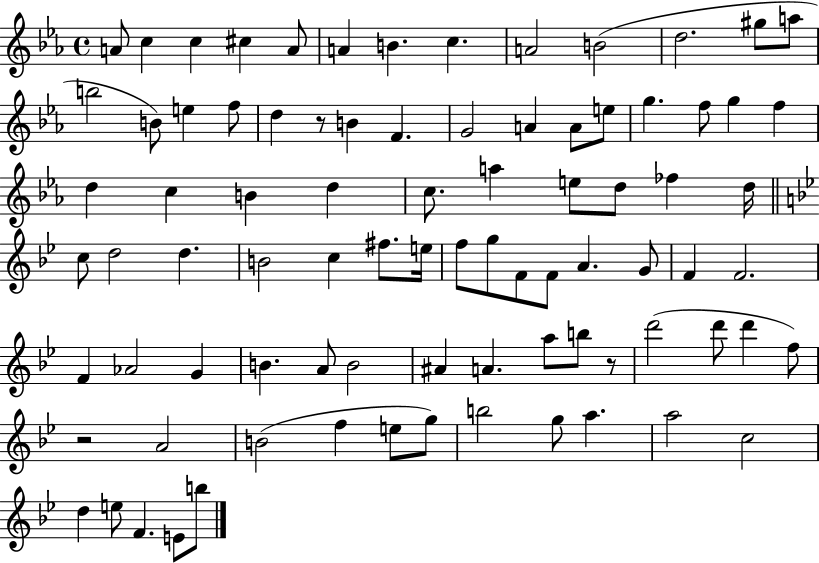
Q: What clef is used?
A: treble